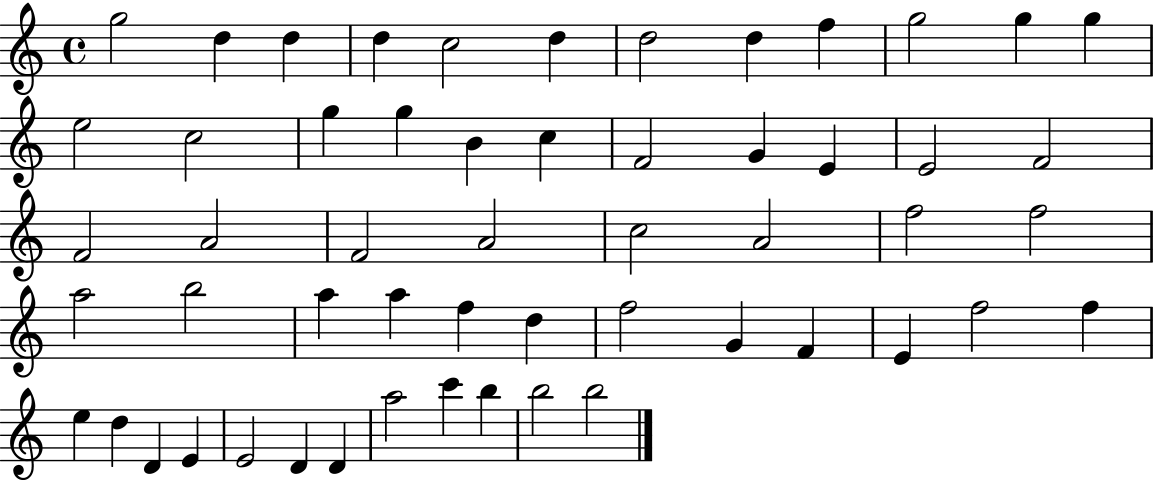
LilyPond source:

{
  \clef treble
  \time 4/4
  \defaultTimeSignature
  \key c \major
  g''2 d''4 d''4 | d''4 c''2 d''4 | d''2 d''4 f''4 | g''2 g''4 g''4 | \break e''2 c''2 | g''4 g''4 b'4 c''4 | f'2 g'4 e'4 | e'2 f'2 | \break f'2 a'2 | f'2 a'2 | c''2 a'2 | f''2 f''2 | \break a''2 b''2 | a''4 a''4 f''4 d''4 | f''2 g'4 f'4 | e'4 f''2 f''4 | \break e''4 d''4 d'4 e'4 | e'2 d'4 d'4 | a''2 c'''4 b''4 | b''2 b''2 | \break \bar "|."
}